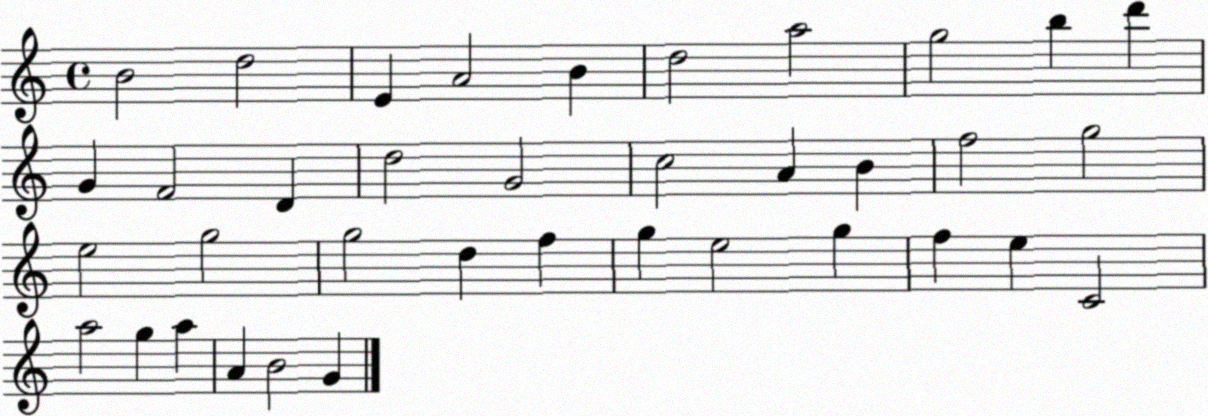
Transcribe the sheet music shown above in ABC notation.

X:1
T:
M:C
L:1/8
K:C
B4 d4 | E2 A4 B2 | d4 a4 | g4 b2 d'2 |
G2 F4 D2 | d4 G4 | c4 A2 B2 | f4 g4 |
e4 g4 | g4 d2 f2 | g2 e4 g2 | f2 e2 C4 |
a4 g2 a2 | A2 B4 G2 |]